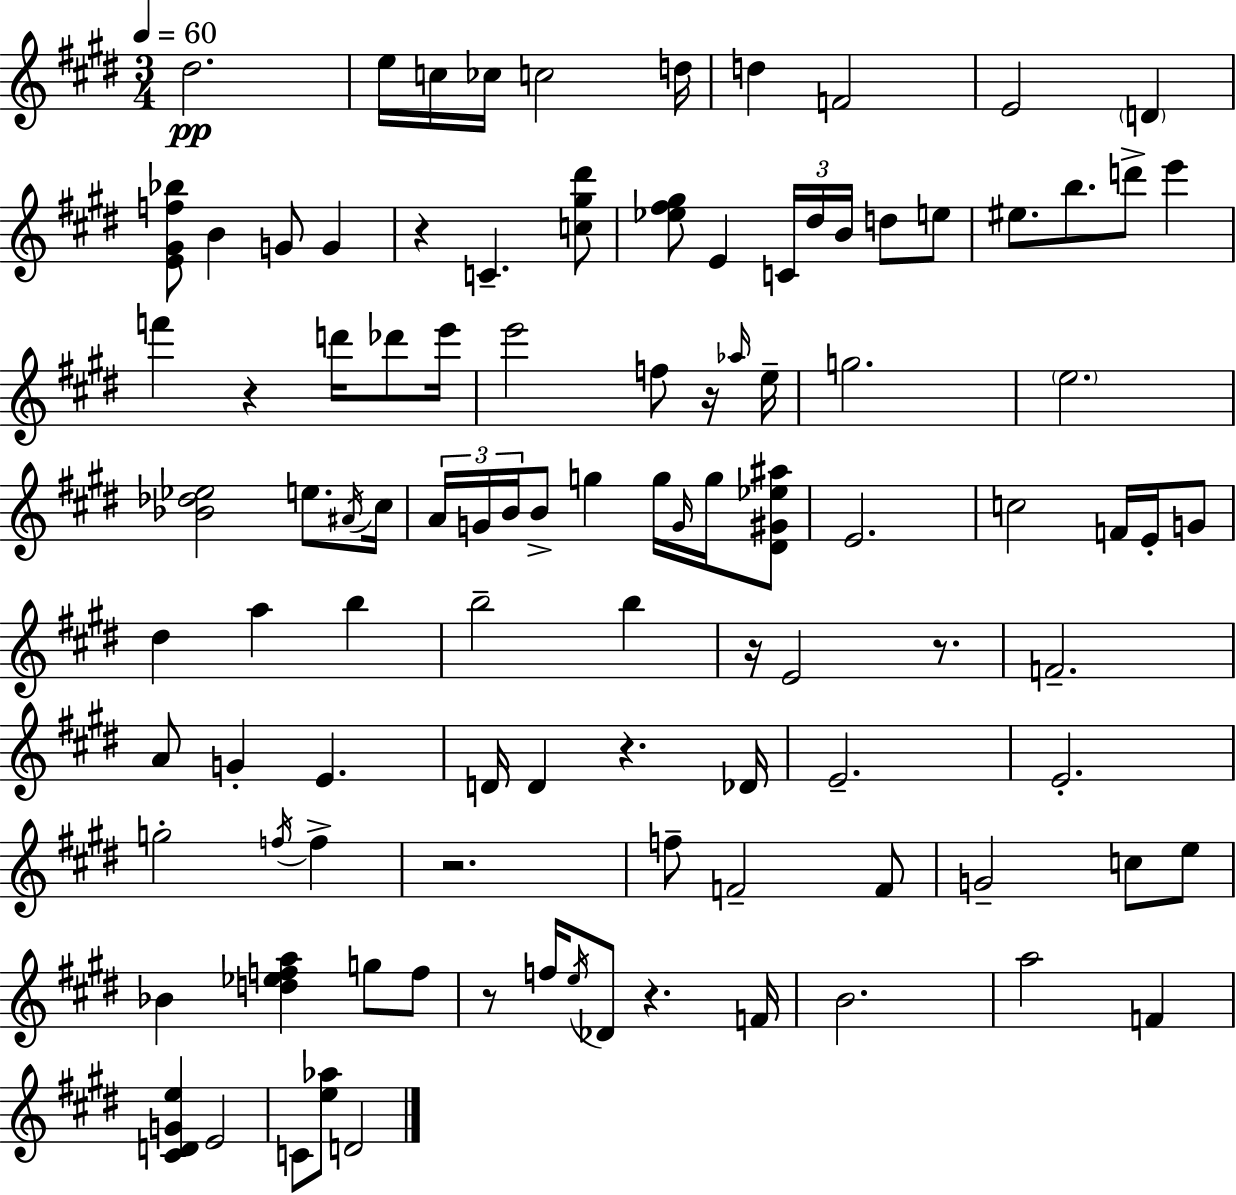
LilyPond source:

{
  \clef treble
  \numericTimeSignature
  \time 3/4
  \key e \major
  \tempo 4 = 60
  dis''2.\pp | e''16 c''16 ces''16 c''2 d''16 | d''4 f'2 | e'2 \parenthesize d'4 | \break <e' gis' f'' bes''>8 b'4 g'8 g'4 | r4 c'4.-- <c'' gis'' dis'''>8 | <ees'' fis'' gis''>8 e'4 \tuplet 3/2 { c'16 dis''16 b'16 } d''8 e''8 | eis''8. b''8. d'''8-> e'''4 | \break f'''4 r4 d'''16 des'''8 e'''16 | e'''2 f''8 r16 \grace { aes''16 } e''16-- | g''2. | \parenthesize e''2. | \break <bes' des'' ees''>2 e''8. \acciaccatura { ais'16 } cis''16 | \tuplet 3/2 { a'16 g'16 b'16 } b'8-> g''4 g''16 \grace { g'16 } g''16 <dis' gis' ees'' ais''>8 | e'2. | c''2 f'16 e'16-. g'8 | \break dis''4 a''4 b''4 | b''2-- b''4 | r16 e'2 r8. | f'2.-- | \break a'8 g'4-. e'4. | d'16 d'4 r4. des'16 | e'2.-- | e'2.-. | \break g''2-. \acciaccatura { f''16 } f''4-> | r2. | f''8-- f'2-- f'8 | g'2-- c''8 e''8 | \break bes'4 <d'' ees'' f'' a''>4 g''8 f''8 | r8 f''16 \acciaccatura { e''16 } des'8 r4. f'16 | b'2. | a''2 f'4 | \break <cis' d' g' e''>4 e'2 | c'8 <e'' aes''>8 d'2 | \bar "|."
}